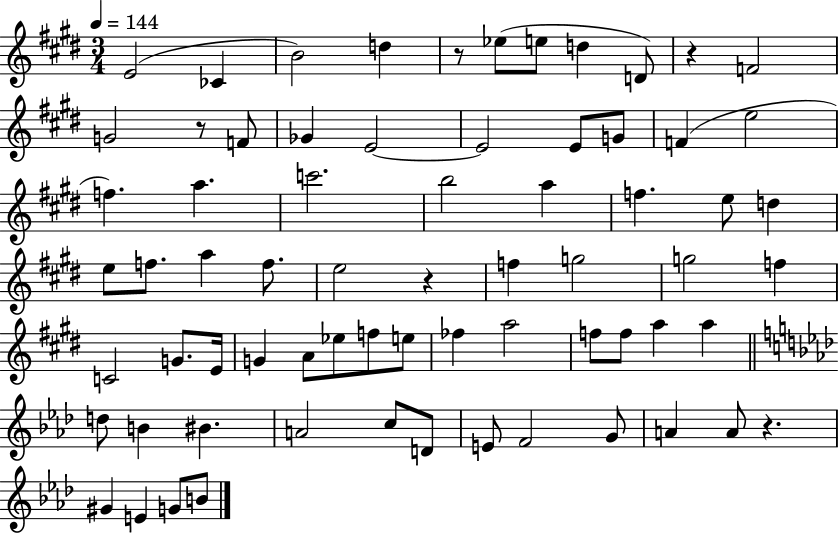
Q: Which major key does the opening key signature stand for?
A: E major